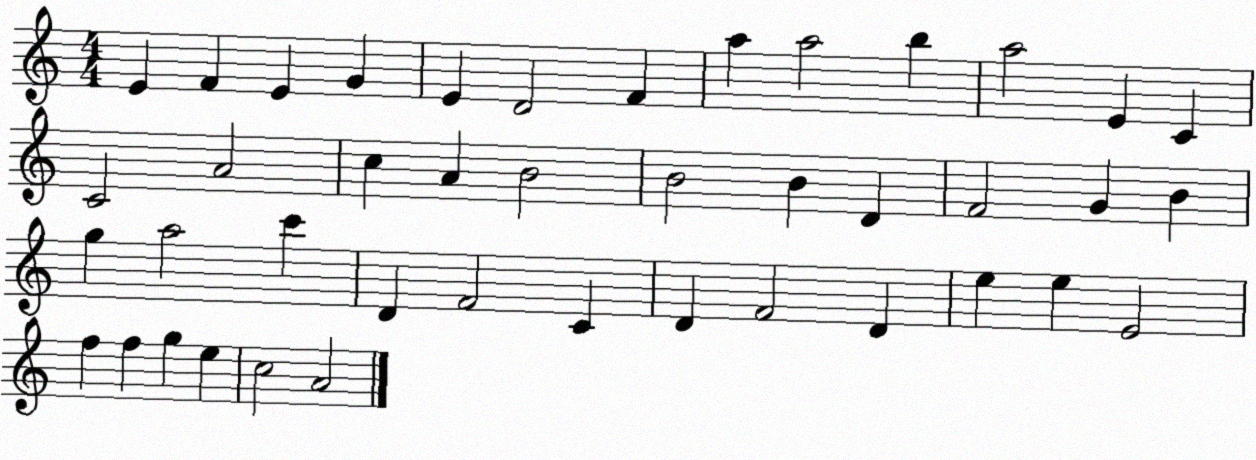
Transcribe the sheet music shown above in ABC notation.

X:1
T:
M:4/4
L:1/8
K:C
E2 F2 E2 G2 | E2 D4 F2 | a2 a4 b2 | a4 E2 C2 |
C4 A4 | c2 A2 B4 | B4 B2 D2 | F4 G2 B2 |
g2 a4 c'2 | D2 F4 C2 | D2 F4 D2 | e2 e2 E4 |
f2 f2 g2 e2 | c4 A4 |]